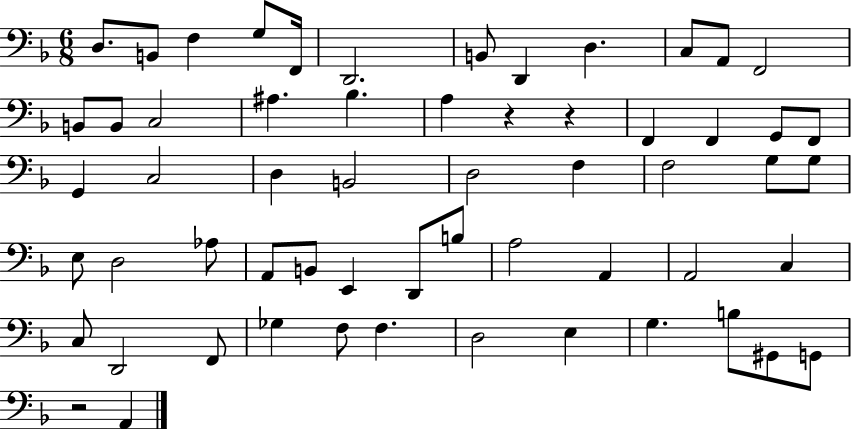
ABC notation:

X:1
T:
M:6/8
L:1/8
K:F clef=bass
D,3/2 =B,, F,2 G, F,,/2 | D,,6 | =B,, D,,2 D,3 | C, A,, F,,4 |
=B,, =B,, C,4 | ^A,3 B,3 | A,2 z2 z2 | F,,2 F,,2 G,, F,, |
G,,2 C,4 | D,2 =B,,4 | D,4 F,2 | F,4 G, G, |
E, D,4 _A, | A,, =B,, E,,2 D,, =B, | A,4 A,,2 | A,,4 C,2 |
C, D,,4 F,, | _G,2 F, F,3 | D,4 E,2 | G,3 =B, ^G,, =G,, |
z4 A,,2 |]